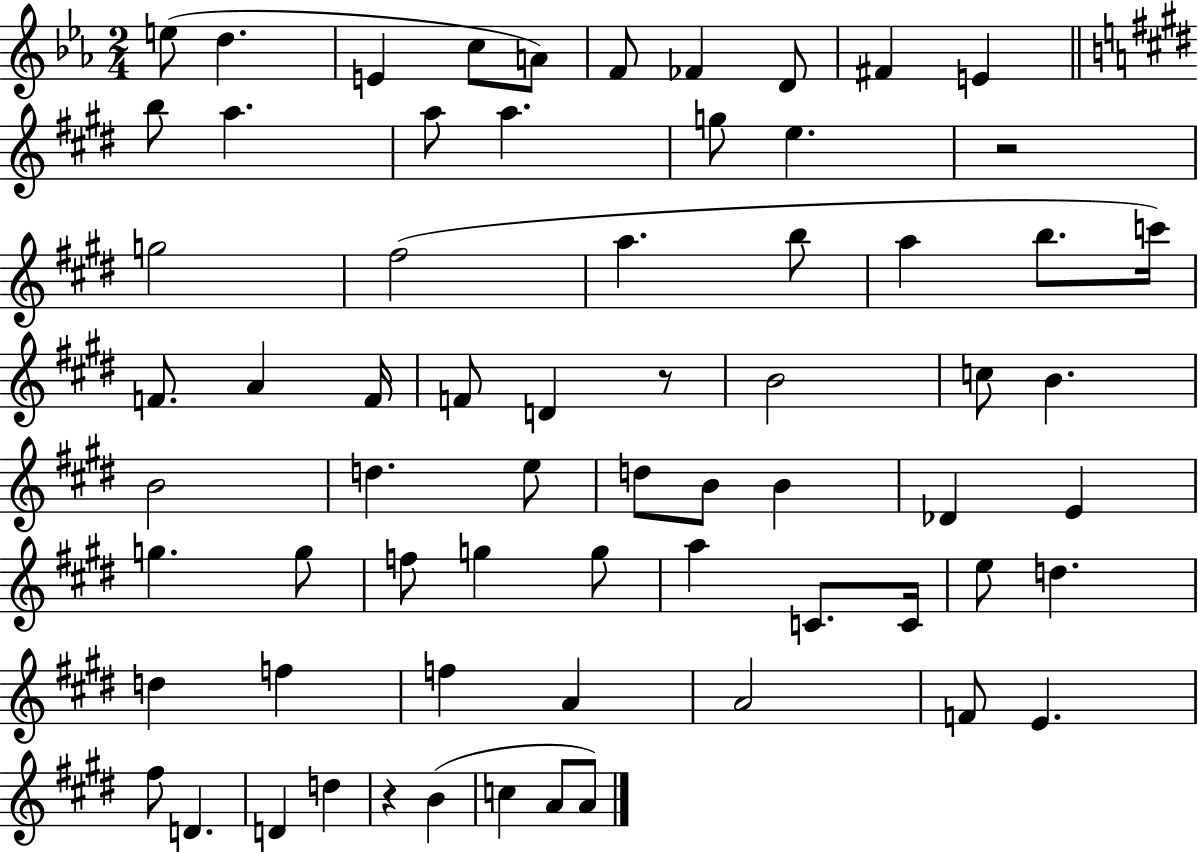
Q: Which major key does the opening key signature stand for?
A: Eb major